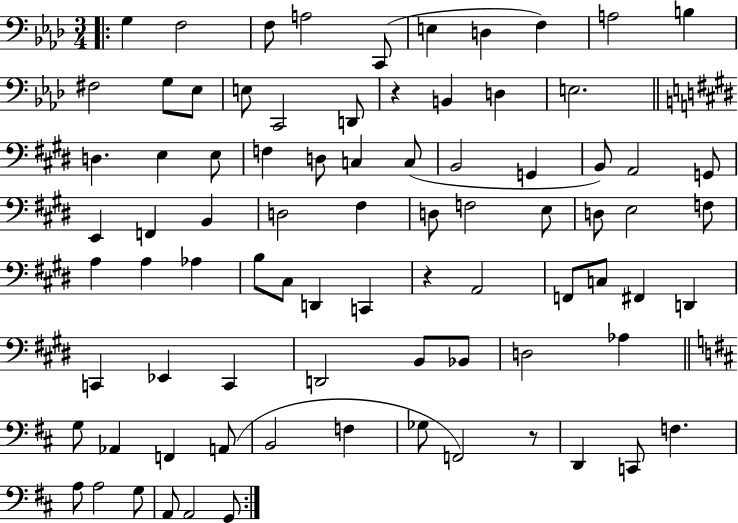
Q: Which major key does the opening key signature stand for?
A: Ab major